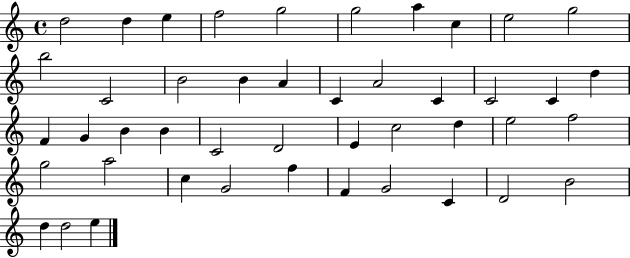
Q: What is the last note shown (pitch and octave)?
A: E5